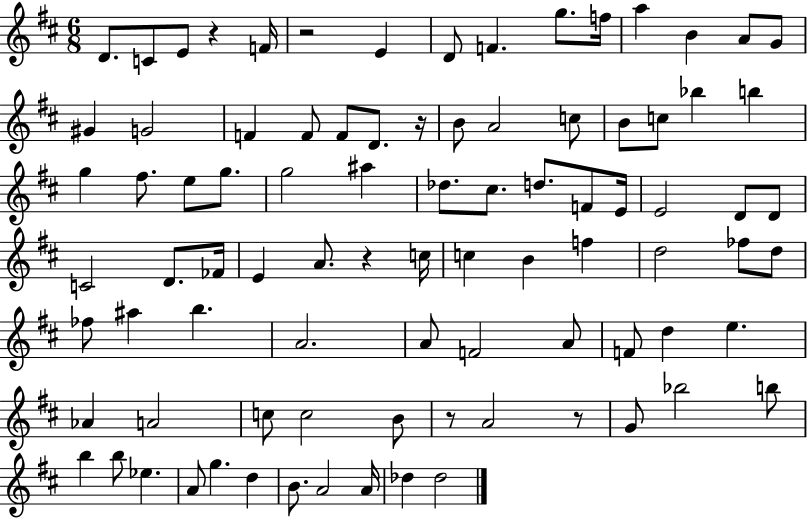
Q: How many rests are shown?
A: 6